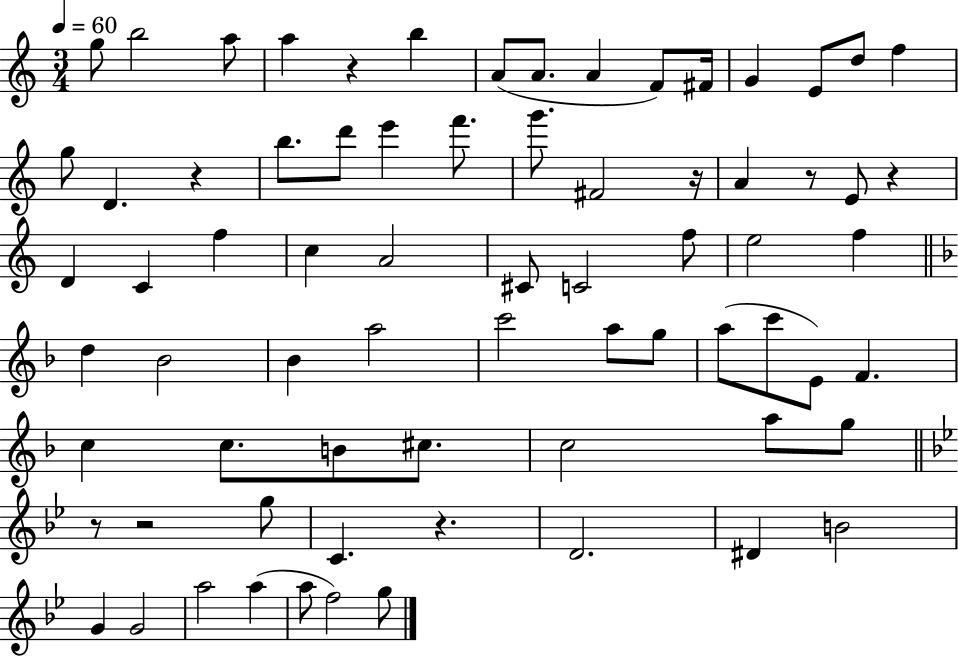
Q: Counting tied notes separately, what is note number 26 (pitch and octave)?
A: C4